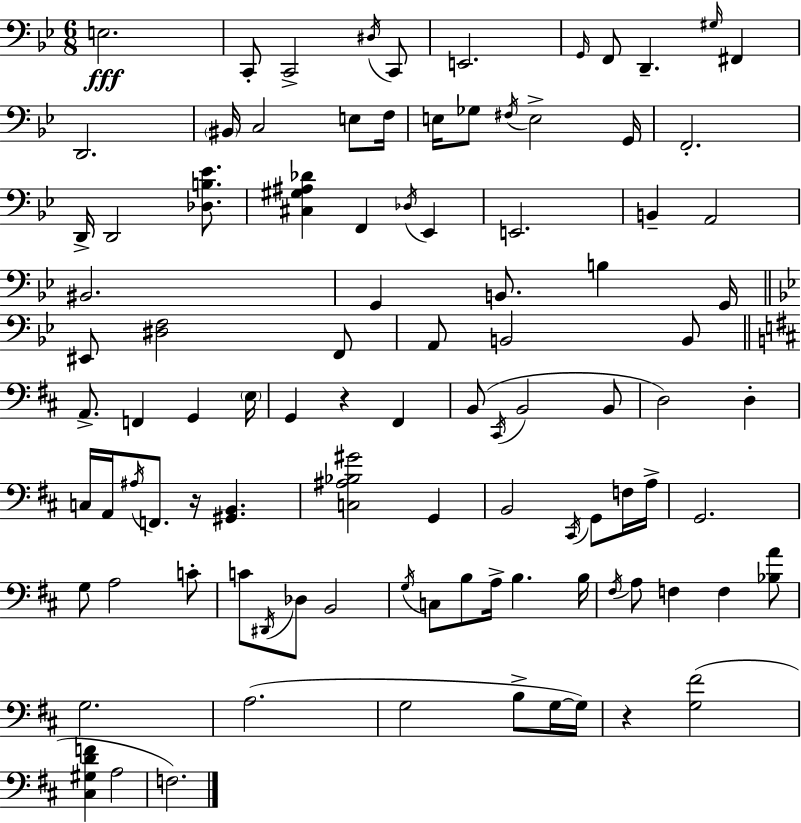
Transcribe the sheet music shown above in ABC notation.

X:1
T:
M:6/8
L:1/8
K:Bb clef=bass
!fff!=E,6 | .C,, !accent!C,,4 {/^D,/2} C,, | =E,,6 | {G,,/2} F,, !tenuto!D,,3 {^G,/2} ^F,,2 |
D,,6 | ^B,,/2 C,4 =E, F,/2 | =E,/2 _G, {/^F,/2} !accent!=E,4 =G,,/2 | .F,,6 |
!accent!D,,/2 D,,4 [_D,=B,E]3/2 | [^C,^G,^A,_D]2 F,,2 {/_D,/2} E,,2 | =E,,6 | !tenuto!=B,,2 A,,4 |
^B,,6 | G,,2 =B,,3/2 =B,2 G,,/2 ||
K:Gm clef=bass
^E,, [^D,F,]4 F,, | A,, =B,,4 =B,, ||
K:D clef=bass
!accent!A,,3/2 =F,,2 G,,2 E,/2 | G,,2 z2 F,,2 | (B,, {/C,,/2} B,,4 B,, | D,4) .D,2 |
=C,/2 A,,/2 {/^A,/2} =F,,3/2 z/2 [^G,,B,,]3 | [=C,^A,_B,^G]4 =G,,2 | B,,4 {/C,,/2} G,, =F,/2 !accent!A,/2 | G,,6 |
G, A,4 .=C | =C {/^D,,/2} _D, B,,4 | {/G,/2} =C, B, !accent!A,/2 B,3 B,/2 | {/F,/2} A, =F,2 =F,2 [_B,A] |
G,6 | (A,6 | G,4 !accent!B, G,/2- G,/2) | z2 ([G,F]4 |
[C,^G,D=F]2 A,4 | =F,6) |]